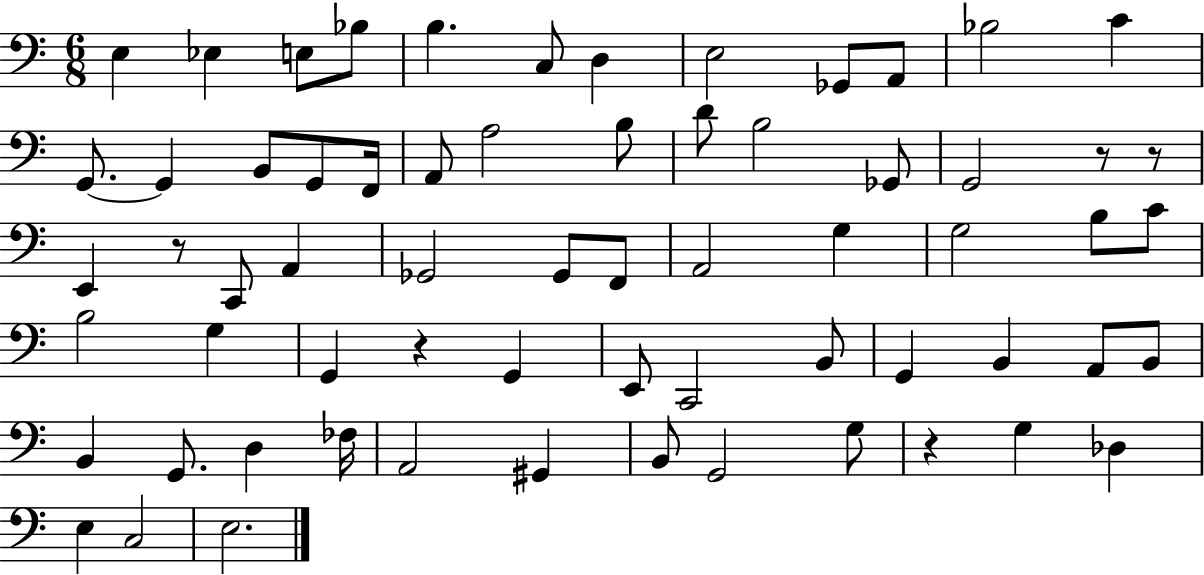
X:1
T:
M:6/8
L:1/8
K:C clef=bass
E,2 _E,2 =E, _B, | B,3 C, D,2 | E,4 _G,, A,, | _B,4 C2 |
G,,3/2- G,,2 B,, G,, F,,/2 | A,, A,4 B, | D B,4 _G,, | G,,4 z z |
E,,2 z C,, A,,2 | _G,,4 _G,, F,, | A,,4 G,2 | G,4 B, C |
B,4 G,2 | G,,2 z2 G,,2 | E,, C,,4 B,, | G,,2 B,,2 A,, B,, |
B,,2 G,,3/2 D,2 _F,/2 | A,,4 ^G,,2 | B,, G,,4 G, | z2 G,2 _D,2 |
E,2 C,4 | E,6 |]